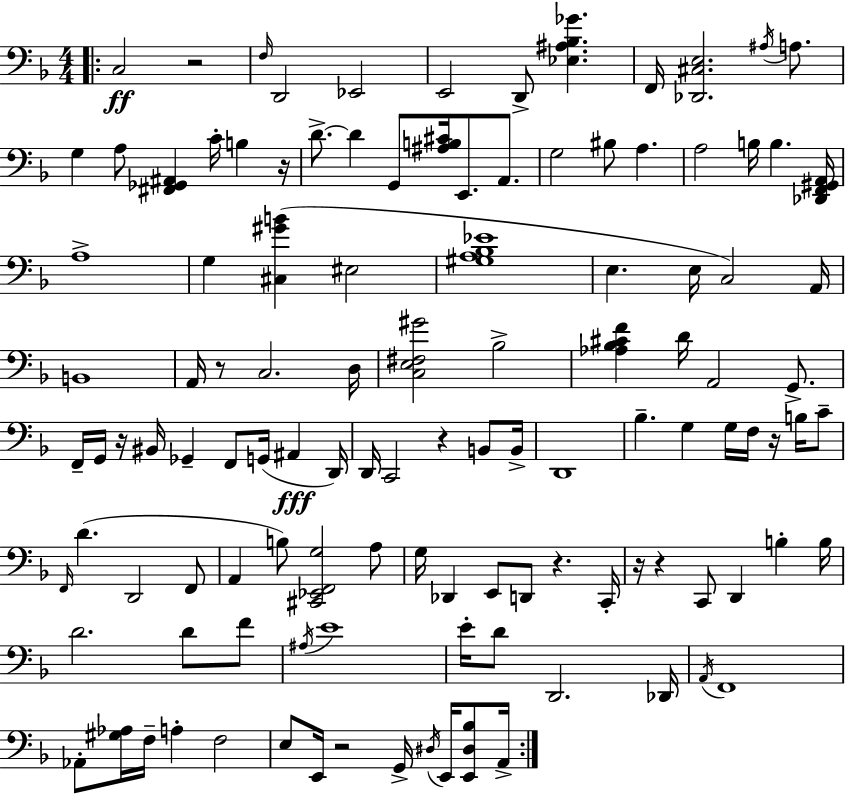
C3/h R/h {F3/s} D2/h Eb2/h E2/h D2/e [Eb3,A#3,Bb3,Gb4]/q. F2/s [Db2,C#3,E3]/h. {A#3/s} A3/e. G3/q A3/e [F#2,Gb2,A#2]/q C4/s B3/q R/s D4/e. D4/q G2/e [A#3,B3,C#4]/s E2/e. A2/e. G3/h B#3/e A3/q. A3/h B3/s B3/q. [Db2,F2,G#2,A2]/s A3/w G3/q [C#3,G#4,B4]/q E#3/h [G#3,A3,Bb3,Eb4]/w E3/q. E3/s C3/h A2/s B2/w A2/s R/e C3/h. D3/s [C3,E3,F#3,G#4]/h Bb3/h [Ab3,Bb3,C#4,F4]/q D4/s A2/h G2/e. F2/s G2/s R/s B#2/s Gb2/q F2/e G2/s A#2/q D2/s D2/s C2/h R/q B2/e B2/s D2/w Bb3/q. G3/q G3/s F3/s R/s B3/s C4/e {F2/s} D4/q. D2/h F2/e A2/q B3/e [C#2,Eb2,F2,G3]/h A3/e G3/s Db2/q E2/e D2/e R/q. C2/s R/s R/q C2/e D2/q B3/q B3/s D4/h. D4/e F4/e {A#3/s} E4/w E4/s D4/e D2/h. Db2/s {A2/s} F2/w Ab2/e [G#3,Ab3]/s F3/s A3/q F3/h E3/e E2/s R/h G2/s {D#3/s} E2/s [E2,D#3,Bb3]/e A2/s